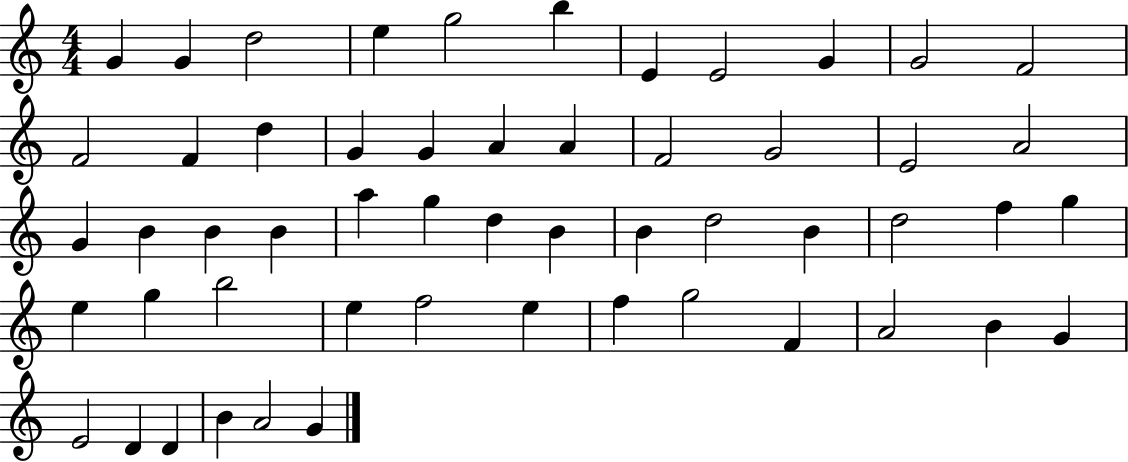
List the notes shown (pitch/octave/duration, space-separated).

G4/q G4/q D5/h E5/q G5/h B5/q E4/q E4/h G4/q G4/h F4/h F4/h F4/q D5/q G4/q G4/q A4/q A4/q F4/h G4/h E4/h A4/h G4/q B4/q B4/q B4/q A5/q G5/q D5/q B4/q B4/q D5/h B4/q D5/h F5/q G5/q E5/q G5/q B5/h E5/q F5/h E5/q F5/q G5/h F4/q A4/h B4/q G4/q E4/h D4/q D4/q B4/q A4/h G4/q